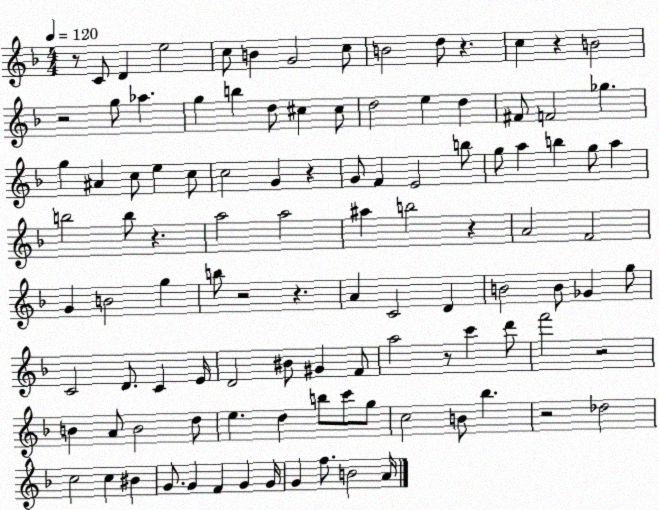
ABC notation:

X:1
T:
M:4/4
L:1/8
Q:1/4=120
K:F
z C D2 e4 | c =B2 G4 c | =B4 d z3 | c2 z2 =B4 |
z4 g _a3 | g2 =b2 d ^c2 ^c | d4 e2 d2 | ^F =F4 _g3 |
g2 ^A2 c e2 c | c4 G2 z2 | G F2 E4 =b | g a2 =b2 g a2 |
=b4 =b z3 | a4 a4 | ^a2 =b4 z2 | A4 F4 |
G2 =B4 g2 | =b z4 z3 | A2 C4 D2 | =B4 =B _G2 =g |
C4 D3/2 C2 E/2 | D4 ^B ^G2 F | a4 z c'2 d' | f'4 z4 |
=B2 A =B4 d | e3 d2 =b c' g | c4 =B _b3 | z4 _d4 |
c4 c2 ^B2 | G3/2 G2 F2 G2 G/2 | G2 f3/2 =B4 A/2 |]